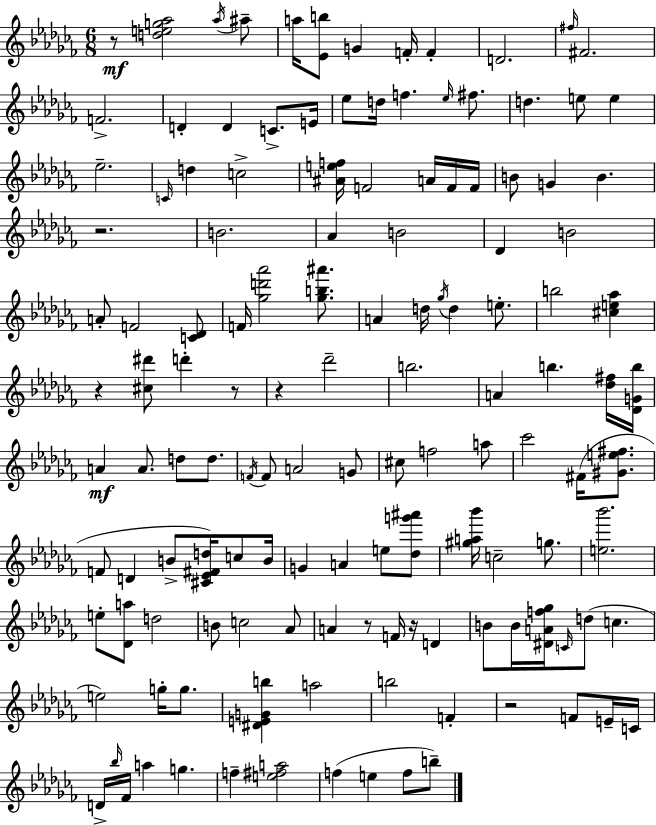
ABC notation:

X:1
T:
M:6/8
L:1/8
K:Abm
!mf!z [=d=e=ga]4 {/a/2} !tenuto!^a | =a/2 [E=b] =G2 .=F/2 .=F2 | =D6 | {^f/2} ^F6 |
!accent!=F6 | .=D2 =D2 !accent!=C3/2 =E/2 | e =d/2 =f3 {e/2} ^f3/2 | =d3 =e =e2 |
!tenuto!e6 | {=C/2} =d2 !accent!=c4 | [^A=e=f]/2 =F4 =A/2 =F/2 =F/2 | =B =G2 =B3 |
z6 | =B6 | A2 =B4 | D2 =B4 |
.=A =F4 [=CD] | =F/2 [g=d'a']4 [g=b^a']3/2 | =A2 =d/2 {/g/2} =d2 .=e3/2 | =b4 [^c=ea]2 |
z2 [^c^d'] .=d'2 z | z2 !tenuto!d'4 | =b6 | =A2 =b3 [d^f]/2 [D=G=b]/2 |
!mf!=A2 =A3/2 =d =d3/2 | {/=F/2} =F =A4 =G | ^c =f4 =a | c'4 (^F/2 [^G=e^f]3/2 |
=F =D2 !accent!=B [^CE^F=d]/2) =c =B/2 | =G2 =A2 =e [d=g'^a'] | [^g=ab']/2 !tenuto!=c4 =g3/2 | [=eb']6 |
.=e [D=a] =d4 | =B =c4 A | =A2 z =F/2 z/2 =D2 | =B =B/2 [^D=A=fg]/2 {=C/2} (=d =c3 |
=e4) .=g/2 =g3/2 | [^D=E=G=b]2 =a4 | =b4 .=F2 | z4 =F !tenuto!=E/2 =C/2 |
!accent!=D/2 {b/2} F/2 =a2 =g3 | !tenuto!=f2 [=e^f=a]4 | (=f2 =e2 =f !tenuto!=b) |]